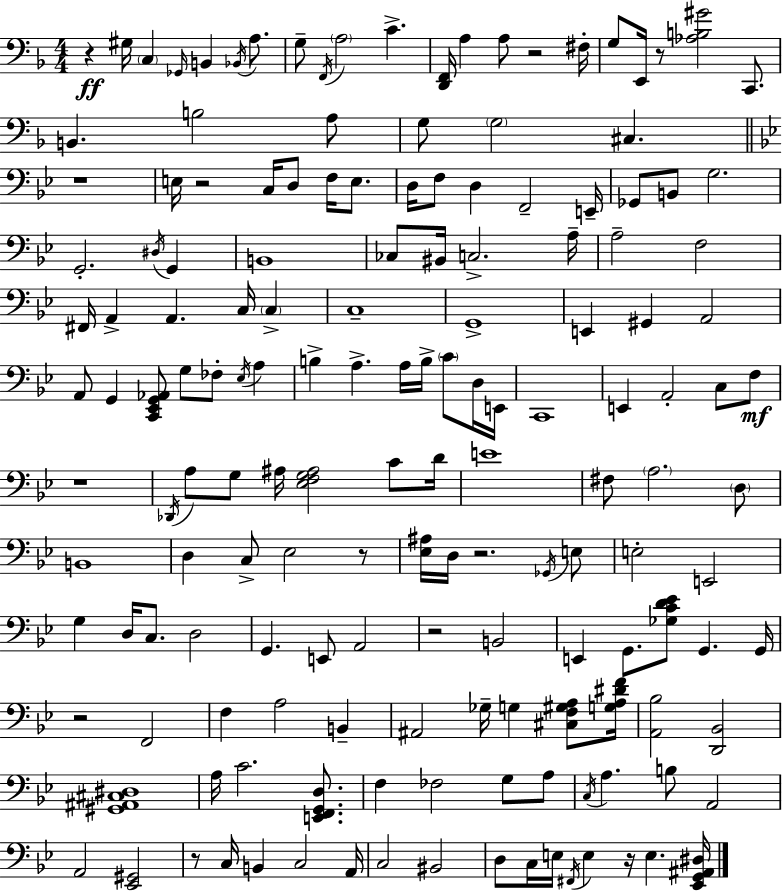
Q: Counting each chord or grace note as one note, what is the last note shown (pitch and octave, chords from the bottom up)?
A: [Eb2,G2,A#2,D#3]